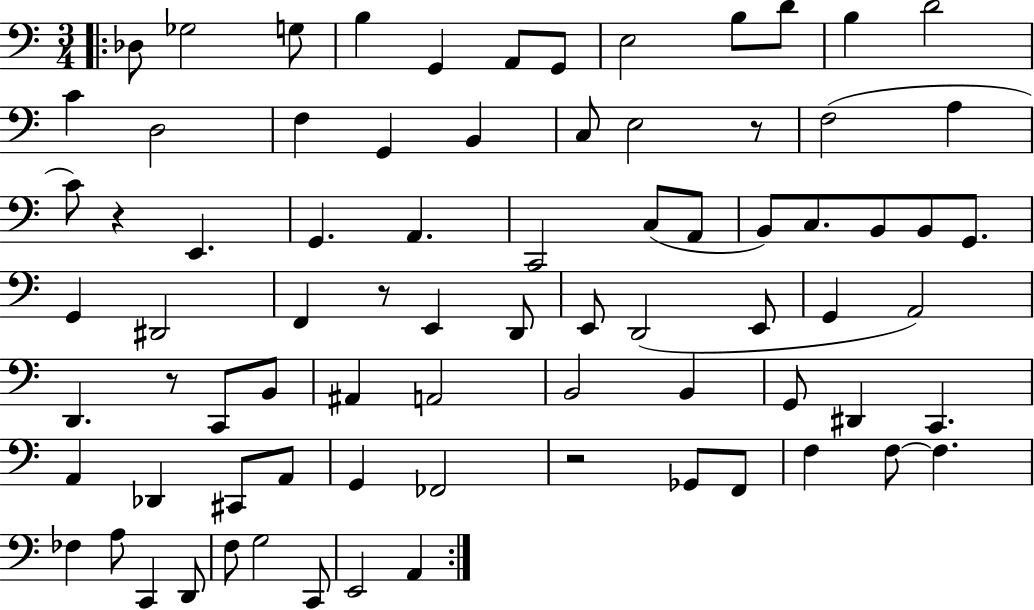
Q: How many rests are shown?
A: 5